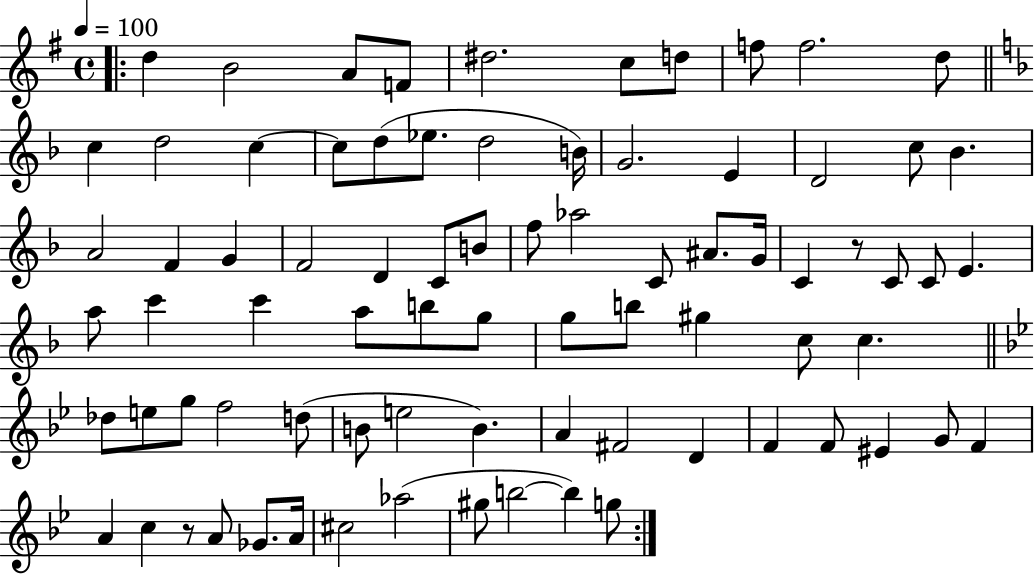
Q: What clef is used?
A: treble